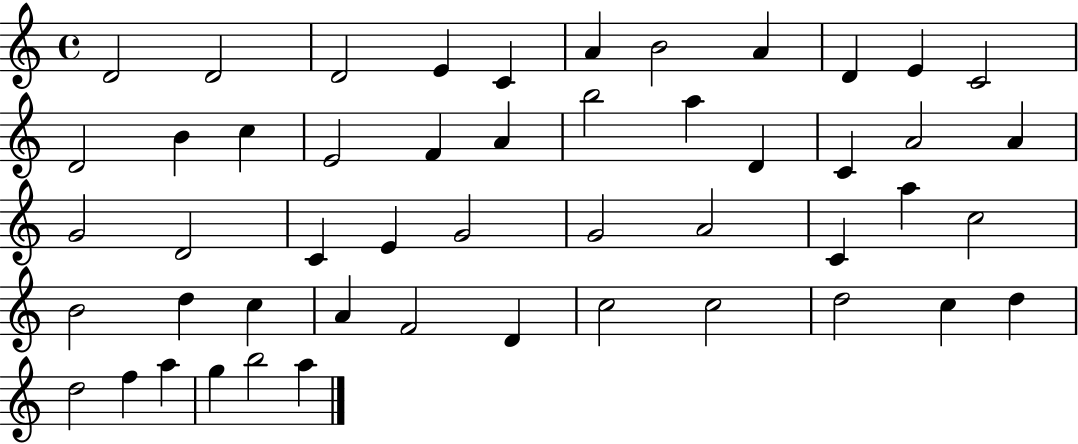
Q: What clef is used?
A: treble